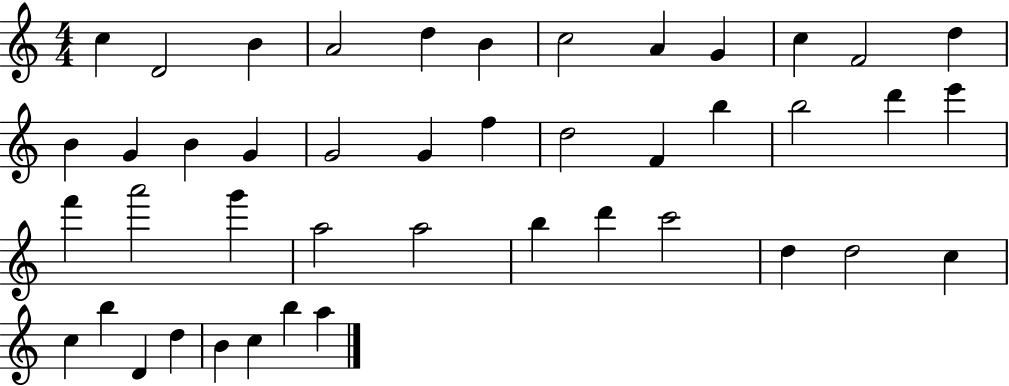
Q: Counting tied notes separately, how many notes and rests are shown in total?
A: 44